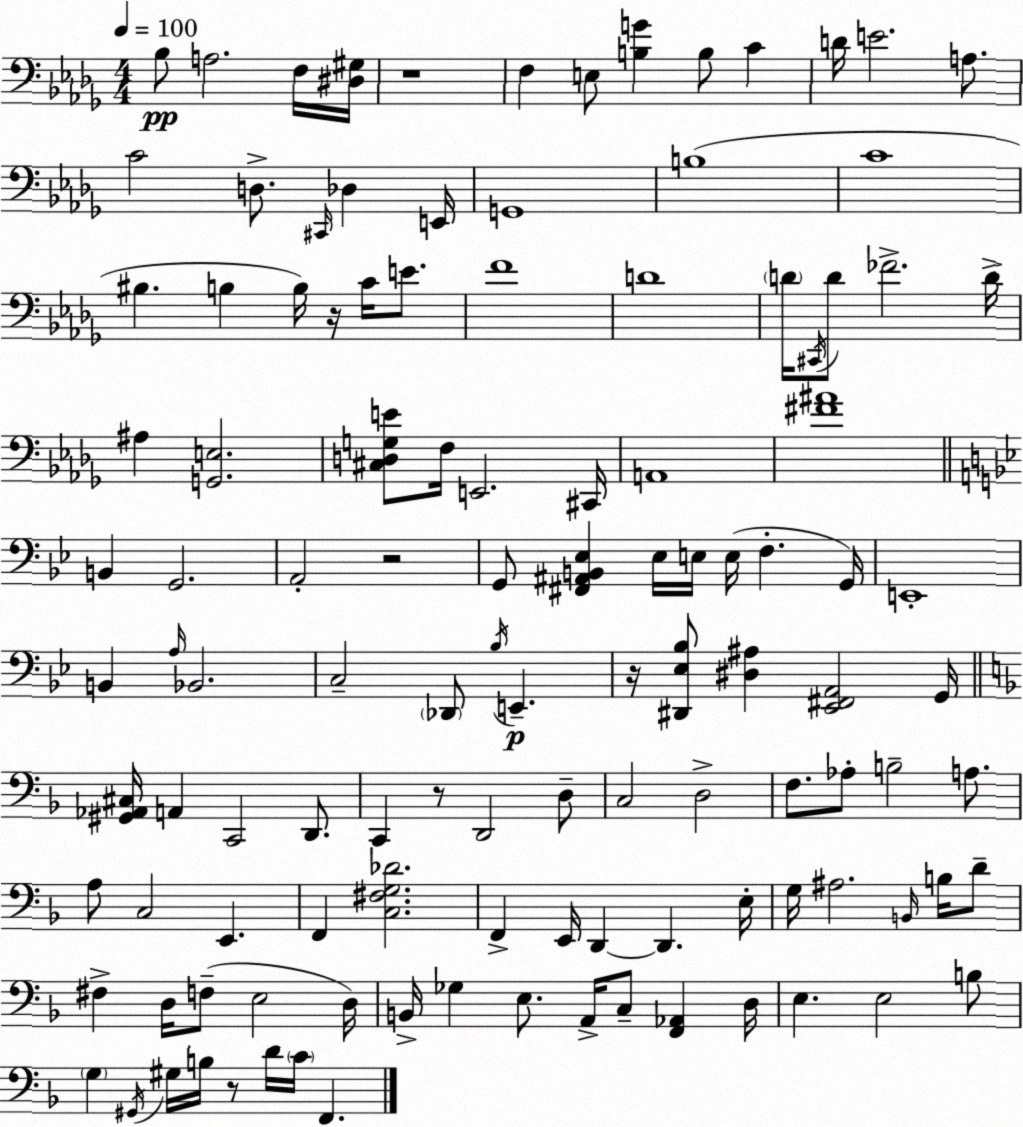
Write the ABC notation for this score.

X:1
T:
M:4/4
L:1/8
Q:1/4=100
K:Bbm clef=bass
!pp!B, =A,6 F,/2 [^D,^G,]/2 | z8 | F,2 =E, [=B,=G]2 =B, C2 | =D/2 =E6 =A,3/2 |
C4 !accent!=D,3/2 {^C,,/2} _D,2 =E,,/2 | =G,,8 | (=B,8 | C8 |
^B,3 =B,2 =B,/2) z/2 C/2 =E3/2 | F8 | =D8 | =D/2 {/^C,,/2} =D !accent!_F6 !accent!=D/2 |
^A,2 [=G,,=E,]6 | [^C,=D,=G,=E] F,/2 =E,,6 ^C,,/2 | =A,,8 | [^F^A]8 ||
K:Bb clef=bass
=B,,2 G,,6 | .A,,4 z4 | G,, [^F,,^A,,=B,,E,]2 E,/2 =E,/2 (=E,/2 .=F,3 G,,/2) | .=E,,8 |
=B,,2 {A,/2} _B,,6 | !tenuto!C,4 _D,, {/B,/2} !p!!tenuto!=E,,3 | z/2 [^D,,E,B,] [^D,^A,]2 [E,,^F,,=A,,]4 G,,/2 ||
K:Dm clef=bass
[^G,,_A,,^C,]/2 =A,,2 =C,,4 D,,3/2 | C,,2 z D,,4 !tenuto!D, | C,4 !accent!D,4 | F,3/2 ._A, !tenuto!=B,4 =A,3/2 |
A, C,4 E,,3 | F,,2 [C,^F,G,_D]6 | !accent!F,,2 E,,/2 D,,2- D,,3 .E,/2 | G,/2 ^A,6 {=B,,/2} =B,/2 !tenuto!D |
!accent!^F,2 D,/2 (!tenuto!=F, E,4 D,/2) | !accent!=B,,/2 _G,2 E,3/2 !accent!A,,/2 !tenuto!C, [F,,_A,,]2 D,/2 | E,3 E,4 =B, | G,2 {/^G,,/2} ^G,/2 =B,/2 z D/2 C/2 F,,3 |]